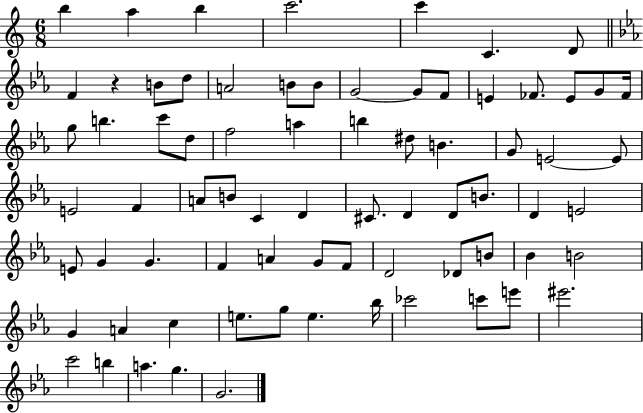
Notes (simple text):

B5/q A5/q B5/q C6/h. C6/q C4/q. D4/e F4/q R/q B4/e D5/e A4/h B4/e B4/e G4/h G4/e F4/e E4/q Fb4/e. E4/e G4/e Fb4/s G5/e B5/q. C6/e D5/e F5/h A5/q B5/q D#5/e B4/q. G4/e E4/h E4/e E4/h F4/q A4/e B4/e C4/q D4/q C#4/e. D4/q D4/e B4/e. D4/q E4/h E4/e G4/q G4/q. F4/q A4/q G4/e F4/e D4/h Db4/e B4/e Bb4/q B4/h G4/q A4/q C5/q E5/e. G5/e E5/q. Bb5/s Cb6/h C6/e E6/e E#6/h. C6/h B5/q A5/q. G5/q. G4/h.